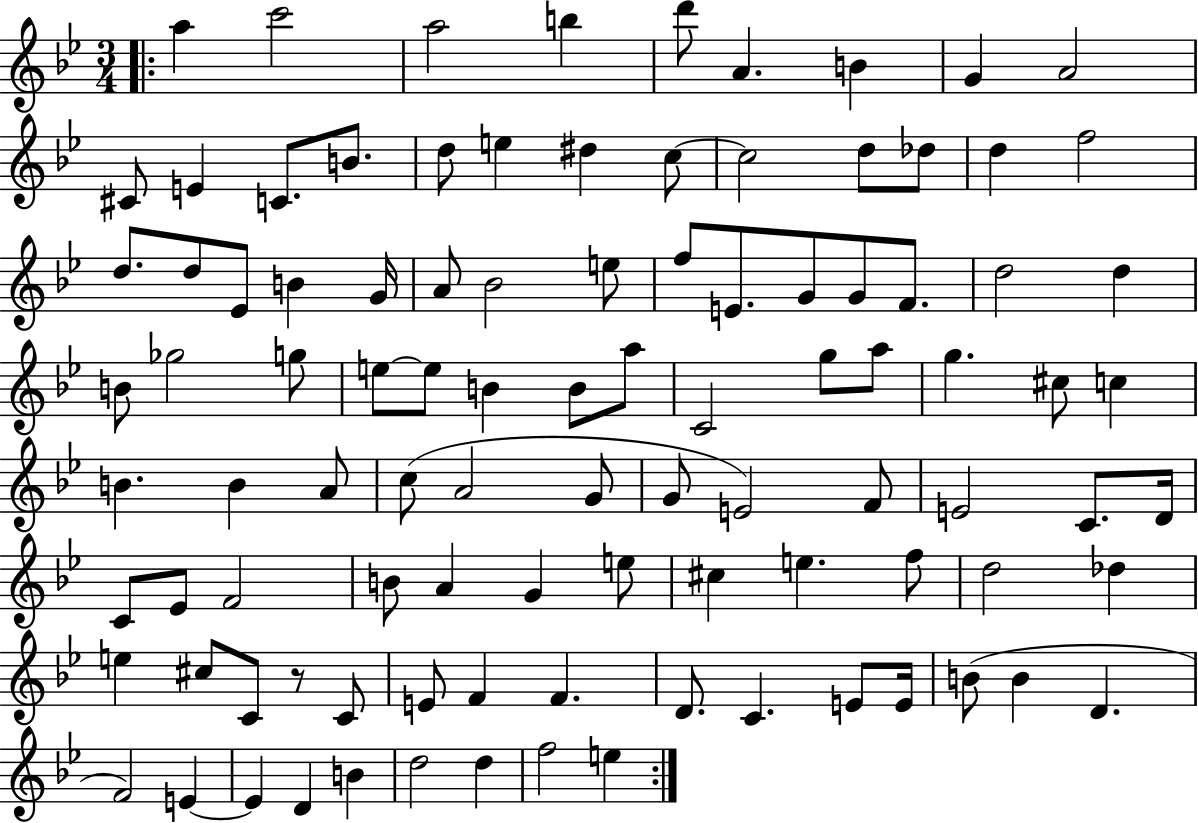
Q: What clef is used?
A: treble